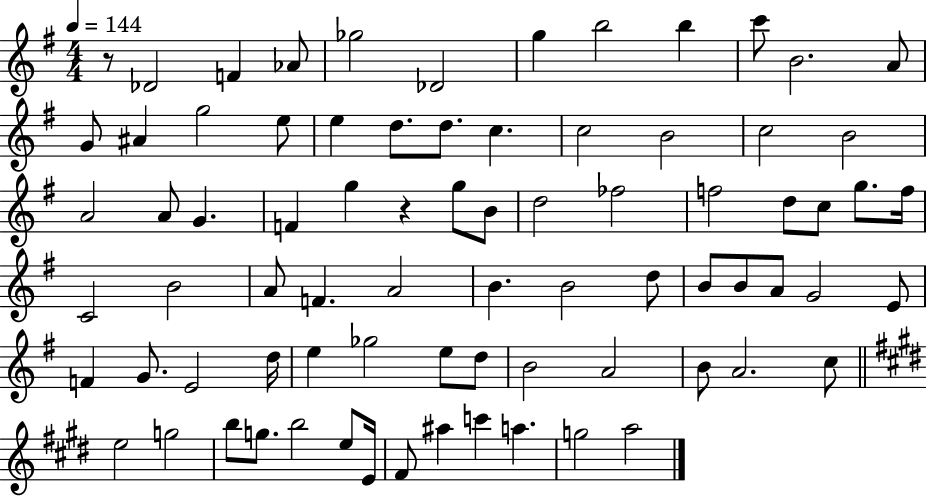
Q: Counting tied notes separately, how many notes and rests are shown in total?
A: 78